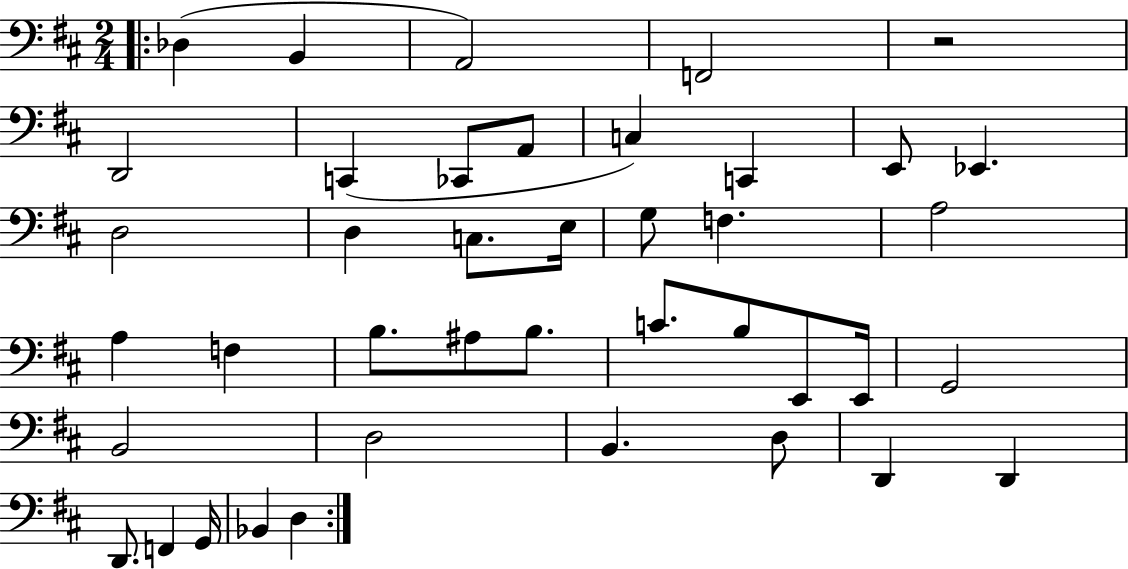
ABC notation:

X:1
T:
M:2/4
L:1/8
K:D clef=bass
|: (_D,2 B,,2 | A,,4) | =F,,4 | z4 |
D,,4 | (=C,,2 _C,, A,, | =C,2) =C,,2 | E,, _E,,3 |
D,4 | D,2 =C,3/2 E,/2 | G, =F,3 | A,4 |
A,2 =F,2 | B,3/2 ^A, B,3/2 | =C3/2 B, E,, E,,/2 | G,,4 |
B,,4 | D,4 | B,,3 D, | D,,2 D,,2 |
D,,3/2 =F,,2 G,,/2 | _B,,2 D,2 :|